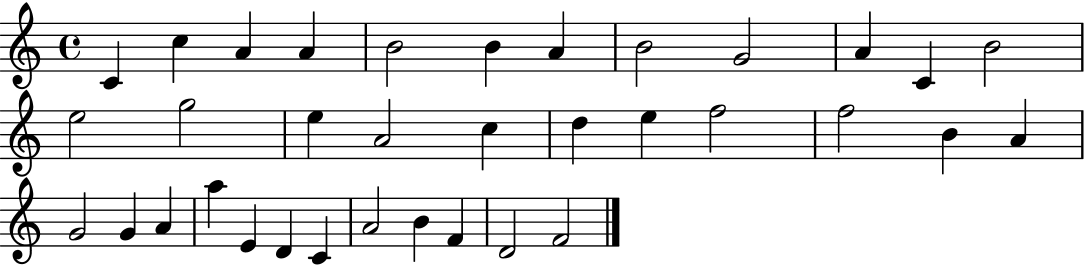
C4/q C5/q A4/q A4/q B4/h B4/q A4/q B4/h G4/h A4/q C4/q B4/h E5/h G5/h E5/q A4/h C5/q D5/q E5/q F5/h F5/h B4/q A4/q G4/h G4/q A4/q A5/q E4/q D4/q C4/q A4/h B4/q F4/q D4/h F4/h